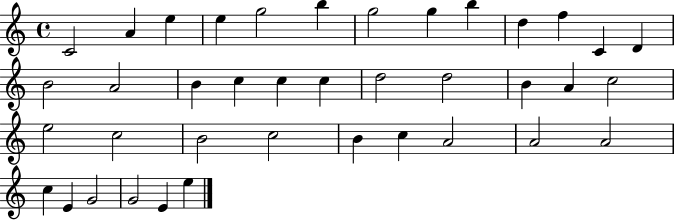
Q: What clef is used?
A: treble